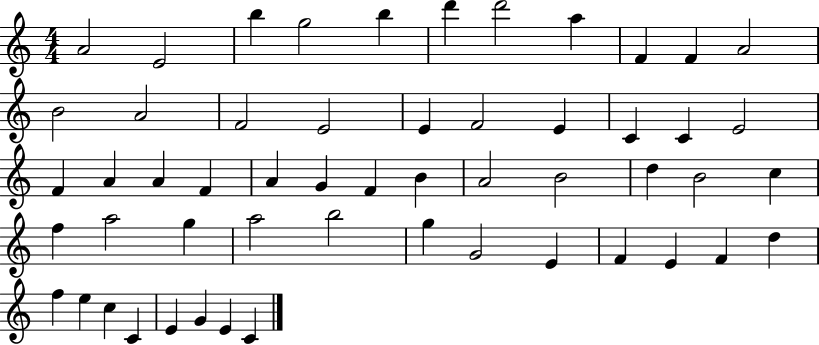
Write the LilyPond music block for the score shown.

{
  \clef treble
  \numericTimeSignature
  \time 4/4
  \key c \major
  a'2 e'2 | b''4 g''2 b''4 | d'''4 d'''2 a''4 | f'4 f'4 a'2 | \break b'2 a'2 | f'2 e'2 | e'4 f'2 e'4 | c'4 c'4 e'2 | \break f'4 a'4 a'4 f'4 | a'4 g'4 f'4 b'4 | a'2 b'2 | d''4 b'2 c''4 | \break f''4 a''2 g''4 | a''2 b''2 | g''4 g'2 e'4 | f'4 e'4 f'4 d''4 | \break f''4 e''4 c''4 c'4 | e'4 g'4 e'4 c'4 | \bar "|."
}